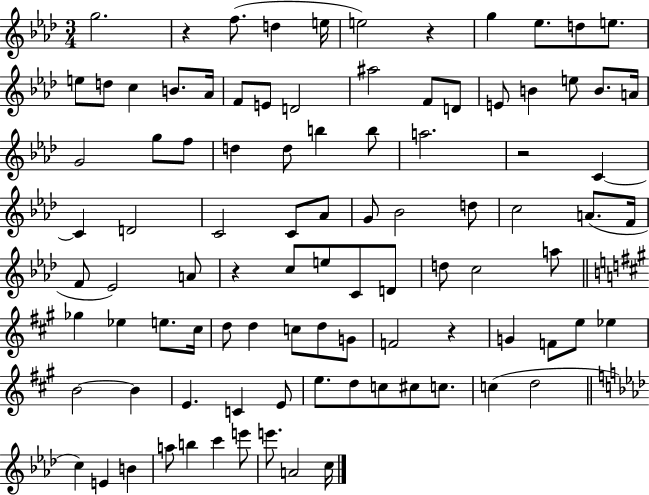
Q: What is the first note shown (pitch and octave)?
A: G5